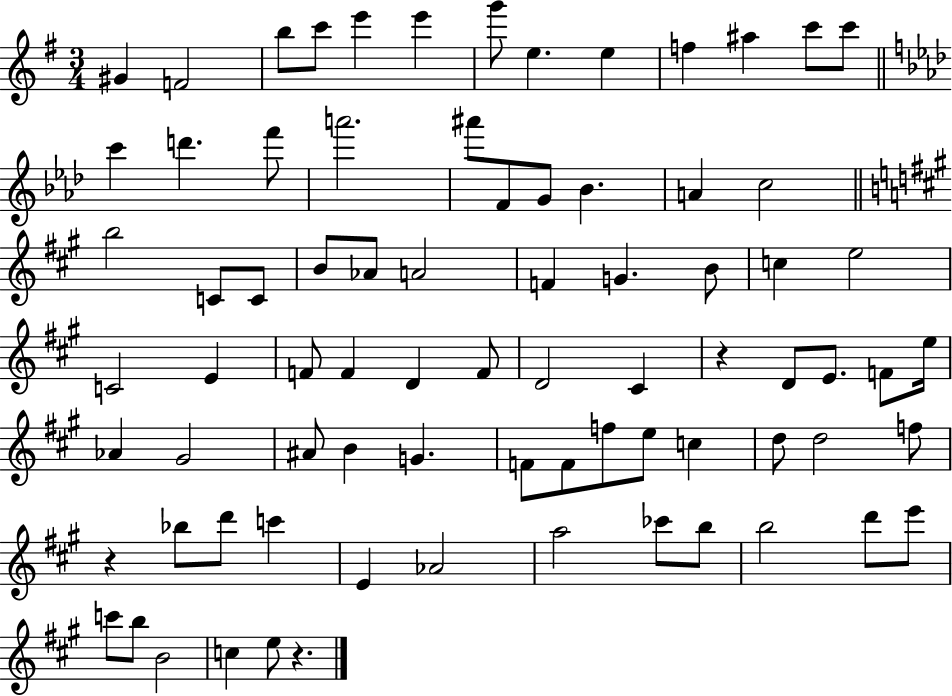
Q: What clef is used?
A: treble